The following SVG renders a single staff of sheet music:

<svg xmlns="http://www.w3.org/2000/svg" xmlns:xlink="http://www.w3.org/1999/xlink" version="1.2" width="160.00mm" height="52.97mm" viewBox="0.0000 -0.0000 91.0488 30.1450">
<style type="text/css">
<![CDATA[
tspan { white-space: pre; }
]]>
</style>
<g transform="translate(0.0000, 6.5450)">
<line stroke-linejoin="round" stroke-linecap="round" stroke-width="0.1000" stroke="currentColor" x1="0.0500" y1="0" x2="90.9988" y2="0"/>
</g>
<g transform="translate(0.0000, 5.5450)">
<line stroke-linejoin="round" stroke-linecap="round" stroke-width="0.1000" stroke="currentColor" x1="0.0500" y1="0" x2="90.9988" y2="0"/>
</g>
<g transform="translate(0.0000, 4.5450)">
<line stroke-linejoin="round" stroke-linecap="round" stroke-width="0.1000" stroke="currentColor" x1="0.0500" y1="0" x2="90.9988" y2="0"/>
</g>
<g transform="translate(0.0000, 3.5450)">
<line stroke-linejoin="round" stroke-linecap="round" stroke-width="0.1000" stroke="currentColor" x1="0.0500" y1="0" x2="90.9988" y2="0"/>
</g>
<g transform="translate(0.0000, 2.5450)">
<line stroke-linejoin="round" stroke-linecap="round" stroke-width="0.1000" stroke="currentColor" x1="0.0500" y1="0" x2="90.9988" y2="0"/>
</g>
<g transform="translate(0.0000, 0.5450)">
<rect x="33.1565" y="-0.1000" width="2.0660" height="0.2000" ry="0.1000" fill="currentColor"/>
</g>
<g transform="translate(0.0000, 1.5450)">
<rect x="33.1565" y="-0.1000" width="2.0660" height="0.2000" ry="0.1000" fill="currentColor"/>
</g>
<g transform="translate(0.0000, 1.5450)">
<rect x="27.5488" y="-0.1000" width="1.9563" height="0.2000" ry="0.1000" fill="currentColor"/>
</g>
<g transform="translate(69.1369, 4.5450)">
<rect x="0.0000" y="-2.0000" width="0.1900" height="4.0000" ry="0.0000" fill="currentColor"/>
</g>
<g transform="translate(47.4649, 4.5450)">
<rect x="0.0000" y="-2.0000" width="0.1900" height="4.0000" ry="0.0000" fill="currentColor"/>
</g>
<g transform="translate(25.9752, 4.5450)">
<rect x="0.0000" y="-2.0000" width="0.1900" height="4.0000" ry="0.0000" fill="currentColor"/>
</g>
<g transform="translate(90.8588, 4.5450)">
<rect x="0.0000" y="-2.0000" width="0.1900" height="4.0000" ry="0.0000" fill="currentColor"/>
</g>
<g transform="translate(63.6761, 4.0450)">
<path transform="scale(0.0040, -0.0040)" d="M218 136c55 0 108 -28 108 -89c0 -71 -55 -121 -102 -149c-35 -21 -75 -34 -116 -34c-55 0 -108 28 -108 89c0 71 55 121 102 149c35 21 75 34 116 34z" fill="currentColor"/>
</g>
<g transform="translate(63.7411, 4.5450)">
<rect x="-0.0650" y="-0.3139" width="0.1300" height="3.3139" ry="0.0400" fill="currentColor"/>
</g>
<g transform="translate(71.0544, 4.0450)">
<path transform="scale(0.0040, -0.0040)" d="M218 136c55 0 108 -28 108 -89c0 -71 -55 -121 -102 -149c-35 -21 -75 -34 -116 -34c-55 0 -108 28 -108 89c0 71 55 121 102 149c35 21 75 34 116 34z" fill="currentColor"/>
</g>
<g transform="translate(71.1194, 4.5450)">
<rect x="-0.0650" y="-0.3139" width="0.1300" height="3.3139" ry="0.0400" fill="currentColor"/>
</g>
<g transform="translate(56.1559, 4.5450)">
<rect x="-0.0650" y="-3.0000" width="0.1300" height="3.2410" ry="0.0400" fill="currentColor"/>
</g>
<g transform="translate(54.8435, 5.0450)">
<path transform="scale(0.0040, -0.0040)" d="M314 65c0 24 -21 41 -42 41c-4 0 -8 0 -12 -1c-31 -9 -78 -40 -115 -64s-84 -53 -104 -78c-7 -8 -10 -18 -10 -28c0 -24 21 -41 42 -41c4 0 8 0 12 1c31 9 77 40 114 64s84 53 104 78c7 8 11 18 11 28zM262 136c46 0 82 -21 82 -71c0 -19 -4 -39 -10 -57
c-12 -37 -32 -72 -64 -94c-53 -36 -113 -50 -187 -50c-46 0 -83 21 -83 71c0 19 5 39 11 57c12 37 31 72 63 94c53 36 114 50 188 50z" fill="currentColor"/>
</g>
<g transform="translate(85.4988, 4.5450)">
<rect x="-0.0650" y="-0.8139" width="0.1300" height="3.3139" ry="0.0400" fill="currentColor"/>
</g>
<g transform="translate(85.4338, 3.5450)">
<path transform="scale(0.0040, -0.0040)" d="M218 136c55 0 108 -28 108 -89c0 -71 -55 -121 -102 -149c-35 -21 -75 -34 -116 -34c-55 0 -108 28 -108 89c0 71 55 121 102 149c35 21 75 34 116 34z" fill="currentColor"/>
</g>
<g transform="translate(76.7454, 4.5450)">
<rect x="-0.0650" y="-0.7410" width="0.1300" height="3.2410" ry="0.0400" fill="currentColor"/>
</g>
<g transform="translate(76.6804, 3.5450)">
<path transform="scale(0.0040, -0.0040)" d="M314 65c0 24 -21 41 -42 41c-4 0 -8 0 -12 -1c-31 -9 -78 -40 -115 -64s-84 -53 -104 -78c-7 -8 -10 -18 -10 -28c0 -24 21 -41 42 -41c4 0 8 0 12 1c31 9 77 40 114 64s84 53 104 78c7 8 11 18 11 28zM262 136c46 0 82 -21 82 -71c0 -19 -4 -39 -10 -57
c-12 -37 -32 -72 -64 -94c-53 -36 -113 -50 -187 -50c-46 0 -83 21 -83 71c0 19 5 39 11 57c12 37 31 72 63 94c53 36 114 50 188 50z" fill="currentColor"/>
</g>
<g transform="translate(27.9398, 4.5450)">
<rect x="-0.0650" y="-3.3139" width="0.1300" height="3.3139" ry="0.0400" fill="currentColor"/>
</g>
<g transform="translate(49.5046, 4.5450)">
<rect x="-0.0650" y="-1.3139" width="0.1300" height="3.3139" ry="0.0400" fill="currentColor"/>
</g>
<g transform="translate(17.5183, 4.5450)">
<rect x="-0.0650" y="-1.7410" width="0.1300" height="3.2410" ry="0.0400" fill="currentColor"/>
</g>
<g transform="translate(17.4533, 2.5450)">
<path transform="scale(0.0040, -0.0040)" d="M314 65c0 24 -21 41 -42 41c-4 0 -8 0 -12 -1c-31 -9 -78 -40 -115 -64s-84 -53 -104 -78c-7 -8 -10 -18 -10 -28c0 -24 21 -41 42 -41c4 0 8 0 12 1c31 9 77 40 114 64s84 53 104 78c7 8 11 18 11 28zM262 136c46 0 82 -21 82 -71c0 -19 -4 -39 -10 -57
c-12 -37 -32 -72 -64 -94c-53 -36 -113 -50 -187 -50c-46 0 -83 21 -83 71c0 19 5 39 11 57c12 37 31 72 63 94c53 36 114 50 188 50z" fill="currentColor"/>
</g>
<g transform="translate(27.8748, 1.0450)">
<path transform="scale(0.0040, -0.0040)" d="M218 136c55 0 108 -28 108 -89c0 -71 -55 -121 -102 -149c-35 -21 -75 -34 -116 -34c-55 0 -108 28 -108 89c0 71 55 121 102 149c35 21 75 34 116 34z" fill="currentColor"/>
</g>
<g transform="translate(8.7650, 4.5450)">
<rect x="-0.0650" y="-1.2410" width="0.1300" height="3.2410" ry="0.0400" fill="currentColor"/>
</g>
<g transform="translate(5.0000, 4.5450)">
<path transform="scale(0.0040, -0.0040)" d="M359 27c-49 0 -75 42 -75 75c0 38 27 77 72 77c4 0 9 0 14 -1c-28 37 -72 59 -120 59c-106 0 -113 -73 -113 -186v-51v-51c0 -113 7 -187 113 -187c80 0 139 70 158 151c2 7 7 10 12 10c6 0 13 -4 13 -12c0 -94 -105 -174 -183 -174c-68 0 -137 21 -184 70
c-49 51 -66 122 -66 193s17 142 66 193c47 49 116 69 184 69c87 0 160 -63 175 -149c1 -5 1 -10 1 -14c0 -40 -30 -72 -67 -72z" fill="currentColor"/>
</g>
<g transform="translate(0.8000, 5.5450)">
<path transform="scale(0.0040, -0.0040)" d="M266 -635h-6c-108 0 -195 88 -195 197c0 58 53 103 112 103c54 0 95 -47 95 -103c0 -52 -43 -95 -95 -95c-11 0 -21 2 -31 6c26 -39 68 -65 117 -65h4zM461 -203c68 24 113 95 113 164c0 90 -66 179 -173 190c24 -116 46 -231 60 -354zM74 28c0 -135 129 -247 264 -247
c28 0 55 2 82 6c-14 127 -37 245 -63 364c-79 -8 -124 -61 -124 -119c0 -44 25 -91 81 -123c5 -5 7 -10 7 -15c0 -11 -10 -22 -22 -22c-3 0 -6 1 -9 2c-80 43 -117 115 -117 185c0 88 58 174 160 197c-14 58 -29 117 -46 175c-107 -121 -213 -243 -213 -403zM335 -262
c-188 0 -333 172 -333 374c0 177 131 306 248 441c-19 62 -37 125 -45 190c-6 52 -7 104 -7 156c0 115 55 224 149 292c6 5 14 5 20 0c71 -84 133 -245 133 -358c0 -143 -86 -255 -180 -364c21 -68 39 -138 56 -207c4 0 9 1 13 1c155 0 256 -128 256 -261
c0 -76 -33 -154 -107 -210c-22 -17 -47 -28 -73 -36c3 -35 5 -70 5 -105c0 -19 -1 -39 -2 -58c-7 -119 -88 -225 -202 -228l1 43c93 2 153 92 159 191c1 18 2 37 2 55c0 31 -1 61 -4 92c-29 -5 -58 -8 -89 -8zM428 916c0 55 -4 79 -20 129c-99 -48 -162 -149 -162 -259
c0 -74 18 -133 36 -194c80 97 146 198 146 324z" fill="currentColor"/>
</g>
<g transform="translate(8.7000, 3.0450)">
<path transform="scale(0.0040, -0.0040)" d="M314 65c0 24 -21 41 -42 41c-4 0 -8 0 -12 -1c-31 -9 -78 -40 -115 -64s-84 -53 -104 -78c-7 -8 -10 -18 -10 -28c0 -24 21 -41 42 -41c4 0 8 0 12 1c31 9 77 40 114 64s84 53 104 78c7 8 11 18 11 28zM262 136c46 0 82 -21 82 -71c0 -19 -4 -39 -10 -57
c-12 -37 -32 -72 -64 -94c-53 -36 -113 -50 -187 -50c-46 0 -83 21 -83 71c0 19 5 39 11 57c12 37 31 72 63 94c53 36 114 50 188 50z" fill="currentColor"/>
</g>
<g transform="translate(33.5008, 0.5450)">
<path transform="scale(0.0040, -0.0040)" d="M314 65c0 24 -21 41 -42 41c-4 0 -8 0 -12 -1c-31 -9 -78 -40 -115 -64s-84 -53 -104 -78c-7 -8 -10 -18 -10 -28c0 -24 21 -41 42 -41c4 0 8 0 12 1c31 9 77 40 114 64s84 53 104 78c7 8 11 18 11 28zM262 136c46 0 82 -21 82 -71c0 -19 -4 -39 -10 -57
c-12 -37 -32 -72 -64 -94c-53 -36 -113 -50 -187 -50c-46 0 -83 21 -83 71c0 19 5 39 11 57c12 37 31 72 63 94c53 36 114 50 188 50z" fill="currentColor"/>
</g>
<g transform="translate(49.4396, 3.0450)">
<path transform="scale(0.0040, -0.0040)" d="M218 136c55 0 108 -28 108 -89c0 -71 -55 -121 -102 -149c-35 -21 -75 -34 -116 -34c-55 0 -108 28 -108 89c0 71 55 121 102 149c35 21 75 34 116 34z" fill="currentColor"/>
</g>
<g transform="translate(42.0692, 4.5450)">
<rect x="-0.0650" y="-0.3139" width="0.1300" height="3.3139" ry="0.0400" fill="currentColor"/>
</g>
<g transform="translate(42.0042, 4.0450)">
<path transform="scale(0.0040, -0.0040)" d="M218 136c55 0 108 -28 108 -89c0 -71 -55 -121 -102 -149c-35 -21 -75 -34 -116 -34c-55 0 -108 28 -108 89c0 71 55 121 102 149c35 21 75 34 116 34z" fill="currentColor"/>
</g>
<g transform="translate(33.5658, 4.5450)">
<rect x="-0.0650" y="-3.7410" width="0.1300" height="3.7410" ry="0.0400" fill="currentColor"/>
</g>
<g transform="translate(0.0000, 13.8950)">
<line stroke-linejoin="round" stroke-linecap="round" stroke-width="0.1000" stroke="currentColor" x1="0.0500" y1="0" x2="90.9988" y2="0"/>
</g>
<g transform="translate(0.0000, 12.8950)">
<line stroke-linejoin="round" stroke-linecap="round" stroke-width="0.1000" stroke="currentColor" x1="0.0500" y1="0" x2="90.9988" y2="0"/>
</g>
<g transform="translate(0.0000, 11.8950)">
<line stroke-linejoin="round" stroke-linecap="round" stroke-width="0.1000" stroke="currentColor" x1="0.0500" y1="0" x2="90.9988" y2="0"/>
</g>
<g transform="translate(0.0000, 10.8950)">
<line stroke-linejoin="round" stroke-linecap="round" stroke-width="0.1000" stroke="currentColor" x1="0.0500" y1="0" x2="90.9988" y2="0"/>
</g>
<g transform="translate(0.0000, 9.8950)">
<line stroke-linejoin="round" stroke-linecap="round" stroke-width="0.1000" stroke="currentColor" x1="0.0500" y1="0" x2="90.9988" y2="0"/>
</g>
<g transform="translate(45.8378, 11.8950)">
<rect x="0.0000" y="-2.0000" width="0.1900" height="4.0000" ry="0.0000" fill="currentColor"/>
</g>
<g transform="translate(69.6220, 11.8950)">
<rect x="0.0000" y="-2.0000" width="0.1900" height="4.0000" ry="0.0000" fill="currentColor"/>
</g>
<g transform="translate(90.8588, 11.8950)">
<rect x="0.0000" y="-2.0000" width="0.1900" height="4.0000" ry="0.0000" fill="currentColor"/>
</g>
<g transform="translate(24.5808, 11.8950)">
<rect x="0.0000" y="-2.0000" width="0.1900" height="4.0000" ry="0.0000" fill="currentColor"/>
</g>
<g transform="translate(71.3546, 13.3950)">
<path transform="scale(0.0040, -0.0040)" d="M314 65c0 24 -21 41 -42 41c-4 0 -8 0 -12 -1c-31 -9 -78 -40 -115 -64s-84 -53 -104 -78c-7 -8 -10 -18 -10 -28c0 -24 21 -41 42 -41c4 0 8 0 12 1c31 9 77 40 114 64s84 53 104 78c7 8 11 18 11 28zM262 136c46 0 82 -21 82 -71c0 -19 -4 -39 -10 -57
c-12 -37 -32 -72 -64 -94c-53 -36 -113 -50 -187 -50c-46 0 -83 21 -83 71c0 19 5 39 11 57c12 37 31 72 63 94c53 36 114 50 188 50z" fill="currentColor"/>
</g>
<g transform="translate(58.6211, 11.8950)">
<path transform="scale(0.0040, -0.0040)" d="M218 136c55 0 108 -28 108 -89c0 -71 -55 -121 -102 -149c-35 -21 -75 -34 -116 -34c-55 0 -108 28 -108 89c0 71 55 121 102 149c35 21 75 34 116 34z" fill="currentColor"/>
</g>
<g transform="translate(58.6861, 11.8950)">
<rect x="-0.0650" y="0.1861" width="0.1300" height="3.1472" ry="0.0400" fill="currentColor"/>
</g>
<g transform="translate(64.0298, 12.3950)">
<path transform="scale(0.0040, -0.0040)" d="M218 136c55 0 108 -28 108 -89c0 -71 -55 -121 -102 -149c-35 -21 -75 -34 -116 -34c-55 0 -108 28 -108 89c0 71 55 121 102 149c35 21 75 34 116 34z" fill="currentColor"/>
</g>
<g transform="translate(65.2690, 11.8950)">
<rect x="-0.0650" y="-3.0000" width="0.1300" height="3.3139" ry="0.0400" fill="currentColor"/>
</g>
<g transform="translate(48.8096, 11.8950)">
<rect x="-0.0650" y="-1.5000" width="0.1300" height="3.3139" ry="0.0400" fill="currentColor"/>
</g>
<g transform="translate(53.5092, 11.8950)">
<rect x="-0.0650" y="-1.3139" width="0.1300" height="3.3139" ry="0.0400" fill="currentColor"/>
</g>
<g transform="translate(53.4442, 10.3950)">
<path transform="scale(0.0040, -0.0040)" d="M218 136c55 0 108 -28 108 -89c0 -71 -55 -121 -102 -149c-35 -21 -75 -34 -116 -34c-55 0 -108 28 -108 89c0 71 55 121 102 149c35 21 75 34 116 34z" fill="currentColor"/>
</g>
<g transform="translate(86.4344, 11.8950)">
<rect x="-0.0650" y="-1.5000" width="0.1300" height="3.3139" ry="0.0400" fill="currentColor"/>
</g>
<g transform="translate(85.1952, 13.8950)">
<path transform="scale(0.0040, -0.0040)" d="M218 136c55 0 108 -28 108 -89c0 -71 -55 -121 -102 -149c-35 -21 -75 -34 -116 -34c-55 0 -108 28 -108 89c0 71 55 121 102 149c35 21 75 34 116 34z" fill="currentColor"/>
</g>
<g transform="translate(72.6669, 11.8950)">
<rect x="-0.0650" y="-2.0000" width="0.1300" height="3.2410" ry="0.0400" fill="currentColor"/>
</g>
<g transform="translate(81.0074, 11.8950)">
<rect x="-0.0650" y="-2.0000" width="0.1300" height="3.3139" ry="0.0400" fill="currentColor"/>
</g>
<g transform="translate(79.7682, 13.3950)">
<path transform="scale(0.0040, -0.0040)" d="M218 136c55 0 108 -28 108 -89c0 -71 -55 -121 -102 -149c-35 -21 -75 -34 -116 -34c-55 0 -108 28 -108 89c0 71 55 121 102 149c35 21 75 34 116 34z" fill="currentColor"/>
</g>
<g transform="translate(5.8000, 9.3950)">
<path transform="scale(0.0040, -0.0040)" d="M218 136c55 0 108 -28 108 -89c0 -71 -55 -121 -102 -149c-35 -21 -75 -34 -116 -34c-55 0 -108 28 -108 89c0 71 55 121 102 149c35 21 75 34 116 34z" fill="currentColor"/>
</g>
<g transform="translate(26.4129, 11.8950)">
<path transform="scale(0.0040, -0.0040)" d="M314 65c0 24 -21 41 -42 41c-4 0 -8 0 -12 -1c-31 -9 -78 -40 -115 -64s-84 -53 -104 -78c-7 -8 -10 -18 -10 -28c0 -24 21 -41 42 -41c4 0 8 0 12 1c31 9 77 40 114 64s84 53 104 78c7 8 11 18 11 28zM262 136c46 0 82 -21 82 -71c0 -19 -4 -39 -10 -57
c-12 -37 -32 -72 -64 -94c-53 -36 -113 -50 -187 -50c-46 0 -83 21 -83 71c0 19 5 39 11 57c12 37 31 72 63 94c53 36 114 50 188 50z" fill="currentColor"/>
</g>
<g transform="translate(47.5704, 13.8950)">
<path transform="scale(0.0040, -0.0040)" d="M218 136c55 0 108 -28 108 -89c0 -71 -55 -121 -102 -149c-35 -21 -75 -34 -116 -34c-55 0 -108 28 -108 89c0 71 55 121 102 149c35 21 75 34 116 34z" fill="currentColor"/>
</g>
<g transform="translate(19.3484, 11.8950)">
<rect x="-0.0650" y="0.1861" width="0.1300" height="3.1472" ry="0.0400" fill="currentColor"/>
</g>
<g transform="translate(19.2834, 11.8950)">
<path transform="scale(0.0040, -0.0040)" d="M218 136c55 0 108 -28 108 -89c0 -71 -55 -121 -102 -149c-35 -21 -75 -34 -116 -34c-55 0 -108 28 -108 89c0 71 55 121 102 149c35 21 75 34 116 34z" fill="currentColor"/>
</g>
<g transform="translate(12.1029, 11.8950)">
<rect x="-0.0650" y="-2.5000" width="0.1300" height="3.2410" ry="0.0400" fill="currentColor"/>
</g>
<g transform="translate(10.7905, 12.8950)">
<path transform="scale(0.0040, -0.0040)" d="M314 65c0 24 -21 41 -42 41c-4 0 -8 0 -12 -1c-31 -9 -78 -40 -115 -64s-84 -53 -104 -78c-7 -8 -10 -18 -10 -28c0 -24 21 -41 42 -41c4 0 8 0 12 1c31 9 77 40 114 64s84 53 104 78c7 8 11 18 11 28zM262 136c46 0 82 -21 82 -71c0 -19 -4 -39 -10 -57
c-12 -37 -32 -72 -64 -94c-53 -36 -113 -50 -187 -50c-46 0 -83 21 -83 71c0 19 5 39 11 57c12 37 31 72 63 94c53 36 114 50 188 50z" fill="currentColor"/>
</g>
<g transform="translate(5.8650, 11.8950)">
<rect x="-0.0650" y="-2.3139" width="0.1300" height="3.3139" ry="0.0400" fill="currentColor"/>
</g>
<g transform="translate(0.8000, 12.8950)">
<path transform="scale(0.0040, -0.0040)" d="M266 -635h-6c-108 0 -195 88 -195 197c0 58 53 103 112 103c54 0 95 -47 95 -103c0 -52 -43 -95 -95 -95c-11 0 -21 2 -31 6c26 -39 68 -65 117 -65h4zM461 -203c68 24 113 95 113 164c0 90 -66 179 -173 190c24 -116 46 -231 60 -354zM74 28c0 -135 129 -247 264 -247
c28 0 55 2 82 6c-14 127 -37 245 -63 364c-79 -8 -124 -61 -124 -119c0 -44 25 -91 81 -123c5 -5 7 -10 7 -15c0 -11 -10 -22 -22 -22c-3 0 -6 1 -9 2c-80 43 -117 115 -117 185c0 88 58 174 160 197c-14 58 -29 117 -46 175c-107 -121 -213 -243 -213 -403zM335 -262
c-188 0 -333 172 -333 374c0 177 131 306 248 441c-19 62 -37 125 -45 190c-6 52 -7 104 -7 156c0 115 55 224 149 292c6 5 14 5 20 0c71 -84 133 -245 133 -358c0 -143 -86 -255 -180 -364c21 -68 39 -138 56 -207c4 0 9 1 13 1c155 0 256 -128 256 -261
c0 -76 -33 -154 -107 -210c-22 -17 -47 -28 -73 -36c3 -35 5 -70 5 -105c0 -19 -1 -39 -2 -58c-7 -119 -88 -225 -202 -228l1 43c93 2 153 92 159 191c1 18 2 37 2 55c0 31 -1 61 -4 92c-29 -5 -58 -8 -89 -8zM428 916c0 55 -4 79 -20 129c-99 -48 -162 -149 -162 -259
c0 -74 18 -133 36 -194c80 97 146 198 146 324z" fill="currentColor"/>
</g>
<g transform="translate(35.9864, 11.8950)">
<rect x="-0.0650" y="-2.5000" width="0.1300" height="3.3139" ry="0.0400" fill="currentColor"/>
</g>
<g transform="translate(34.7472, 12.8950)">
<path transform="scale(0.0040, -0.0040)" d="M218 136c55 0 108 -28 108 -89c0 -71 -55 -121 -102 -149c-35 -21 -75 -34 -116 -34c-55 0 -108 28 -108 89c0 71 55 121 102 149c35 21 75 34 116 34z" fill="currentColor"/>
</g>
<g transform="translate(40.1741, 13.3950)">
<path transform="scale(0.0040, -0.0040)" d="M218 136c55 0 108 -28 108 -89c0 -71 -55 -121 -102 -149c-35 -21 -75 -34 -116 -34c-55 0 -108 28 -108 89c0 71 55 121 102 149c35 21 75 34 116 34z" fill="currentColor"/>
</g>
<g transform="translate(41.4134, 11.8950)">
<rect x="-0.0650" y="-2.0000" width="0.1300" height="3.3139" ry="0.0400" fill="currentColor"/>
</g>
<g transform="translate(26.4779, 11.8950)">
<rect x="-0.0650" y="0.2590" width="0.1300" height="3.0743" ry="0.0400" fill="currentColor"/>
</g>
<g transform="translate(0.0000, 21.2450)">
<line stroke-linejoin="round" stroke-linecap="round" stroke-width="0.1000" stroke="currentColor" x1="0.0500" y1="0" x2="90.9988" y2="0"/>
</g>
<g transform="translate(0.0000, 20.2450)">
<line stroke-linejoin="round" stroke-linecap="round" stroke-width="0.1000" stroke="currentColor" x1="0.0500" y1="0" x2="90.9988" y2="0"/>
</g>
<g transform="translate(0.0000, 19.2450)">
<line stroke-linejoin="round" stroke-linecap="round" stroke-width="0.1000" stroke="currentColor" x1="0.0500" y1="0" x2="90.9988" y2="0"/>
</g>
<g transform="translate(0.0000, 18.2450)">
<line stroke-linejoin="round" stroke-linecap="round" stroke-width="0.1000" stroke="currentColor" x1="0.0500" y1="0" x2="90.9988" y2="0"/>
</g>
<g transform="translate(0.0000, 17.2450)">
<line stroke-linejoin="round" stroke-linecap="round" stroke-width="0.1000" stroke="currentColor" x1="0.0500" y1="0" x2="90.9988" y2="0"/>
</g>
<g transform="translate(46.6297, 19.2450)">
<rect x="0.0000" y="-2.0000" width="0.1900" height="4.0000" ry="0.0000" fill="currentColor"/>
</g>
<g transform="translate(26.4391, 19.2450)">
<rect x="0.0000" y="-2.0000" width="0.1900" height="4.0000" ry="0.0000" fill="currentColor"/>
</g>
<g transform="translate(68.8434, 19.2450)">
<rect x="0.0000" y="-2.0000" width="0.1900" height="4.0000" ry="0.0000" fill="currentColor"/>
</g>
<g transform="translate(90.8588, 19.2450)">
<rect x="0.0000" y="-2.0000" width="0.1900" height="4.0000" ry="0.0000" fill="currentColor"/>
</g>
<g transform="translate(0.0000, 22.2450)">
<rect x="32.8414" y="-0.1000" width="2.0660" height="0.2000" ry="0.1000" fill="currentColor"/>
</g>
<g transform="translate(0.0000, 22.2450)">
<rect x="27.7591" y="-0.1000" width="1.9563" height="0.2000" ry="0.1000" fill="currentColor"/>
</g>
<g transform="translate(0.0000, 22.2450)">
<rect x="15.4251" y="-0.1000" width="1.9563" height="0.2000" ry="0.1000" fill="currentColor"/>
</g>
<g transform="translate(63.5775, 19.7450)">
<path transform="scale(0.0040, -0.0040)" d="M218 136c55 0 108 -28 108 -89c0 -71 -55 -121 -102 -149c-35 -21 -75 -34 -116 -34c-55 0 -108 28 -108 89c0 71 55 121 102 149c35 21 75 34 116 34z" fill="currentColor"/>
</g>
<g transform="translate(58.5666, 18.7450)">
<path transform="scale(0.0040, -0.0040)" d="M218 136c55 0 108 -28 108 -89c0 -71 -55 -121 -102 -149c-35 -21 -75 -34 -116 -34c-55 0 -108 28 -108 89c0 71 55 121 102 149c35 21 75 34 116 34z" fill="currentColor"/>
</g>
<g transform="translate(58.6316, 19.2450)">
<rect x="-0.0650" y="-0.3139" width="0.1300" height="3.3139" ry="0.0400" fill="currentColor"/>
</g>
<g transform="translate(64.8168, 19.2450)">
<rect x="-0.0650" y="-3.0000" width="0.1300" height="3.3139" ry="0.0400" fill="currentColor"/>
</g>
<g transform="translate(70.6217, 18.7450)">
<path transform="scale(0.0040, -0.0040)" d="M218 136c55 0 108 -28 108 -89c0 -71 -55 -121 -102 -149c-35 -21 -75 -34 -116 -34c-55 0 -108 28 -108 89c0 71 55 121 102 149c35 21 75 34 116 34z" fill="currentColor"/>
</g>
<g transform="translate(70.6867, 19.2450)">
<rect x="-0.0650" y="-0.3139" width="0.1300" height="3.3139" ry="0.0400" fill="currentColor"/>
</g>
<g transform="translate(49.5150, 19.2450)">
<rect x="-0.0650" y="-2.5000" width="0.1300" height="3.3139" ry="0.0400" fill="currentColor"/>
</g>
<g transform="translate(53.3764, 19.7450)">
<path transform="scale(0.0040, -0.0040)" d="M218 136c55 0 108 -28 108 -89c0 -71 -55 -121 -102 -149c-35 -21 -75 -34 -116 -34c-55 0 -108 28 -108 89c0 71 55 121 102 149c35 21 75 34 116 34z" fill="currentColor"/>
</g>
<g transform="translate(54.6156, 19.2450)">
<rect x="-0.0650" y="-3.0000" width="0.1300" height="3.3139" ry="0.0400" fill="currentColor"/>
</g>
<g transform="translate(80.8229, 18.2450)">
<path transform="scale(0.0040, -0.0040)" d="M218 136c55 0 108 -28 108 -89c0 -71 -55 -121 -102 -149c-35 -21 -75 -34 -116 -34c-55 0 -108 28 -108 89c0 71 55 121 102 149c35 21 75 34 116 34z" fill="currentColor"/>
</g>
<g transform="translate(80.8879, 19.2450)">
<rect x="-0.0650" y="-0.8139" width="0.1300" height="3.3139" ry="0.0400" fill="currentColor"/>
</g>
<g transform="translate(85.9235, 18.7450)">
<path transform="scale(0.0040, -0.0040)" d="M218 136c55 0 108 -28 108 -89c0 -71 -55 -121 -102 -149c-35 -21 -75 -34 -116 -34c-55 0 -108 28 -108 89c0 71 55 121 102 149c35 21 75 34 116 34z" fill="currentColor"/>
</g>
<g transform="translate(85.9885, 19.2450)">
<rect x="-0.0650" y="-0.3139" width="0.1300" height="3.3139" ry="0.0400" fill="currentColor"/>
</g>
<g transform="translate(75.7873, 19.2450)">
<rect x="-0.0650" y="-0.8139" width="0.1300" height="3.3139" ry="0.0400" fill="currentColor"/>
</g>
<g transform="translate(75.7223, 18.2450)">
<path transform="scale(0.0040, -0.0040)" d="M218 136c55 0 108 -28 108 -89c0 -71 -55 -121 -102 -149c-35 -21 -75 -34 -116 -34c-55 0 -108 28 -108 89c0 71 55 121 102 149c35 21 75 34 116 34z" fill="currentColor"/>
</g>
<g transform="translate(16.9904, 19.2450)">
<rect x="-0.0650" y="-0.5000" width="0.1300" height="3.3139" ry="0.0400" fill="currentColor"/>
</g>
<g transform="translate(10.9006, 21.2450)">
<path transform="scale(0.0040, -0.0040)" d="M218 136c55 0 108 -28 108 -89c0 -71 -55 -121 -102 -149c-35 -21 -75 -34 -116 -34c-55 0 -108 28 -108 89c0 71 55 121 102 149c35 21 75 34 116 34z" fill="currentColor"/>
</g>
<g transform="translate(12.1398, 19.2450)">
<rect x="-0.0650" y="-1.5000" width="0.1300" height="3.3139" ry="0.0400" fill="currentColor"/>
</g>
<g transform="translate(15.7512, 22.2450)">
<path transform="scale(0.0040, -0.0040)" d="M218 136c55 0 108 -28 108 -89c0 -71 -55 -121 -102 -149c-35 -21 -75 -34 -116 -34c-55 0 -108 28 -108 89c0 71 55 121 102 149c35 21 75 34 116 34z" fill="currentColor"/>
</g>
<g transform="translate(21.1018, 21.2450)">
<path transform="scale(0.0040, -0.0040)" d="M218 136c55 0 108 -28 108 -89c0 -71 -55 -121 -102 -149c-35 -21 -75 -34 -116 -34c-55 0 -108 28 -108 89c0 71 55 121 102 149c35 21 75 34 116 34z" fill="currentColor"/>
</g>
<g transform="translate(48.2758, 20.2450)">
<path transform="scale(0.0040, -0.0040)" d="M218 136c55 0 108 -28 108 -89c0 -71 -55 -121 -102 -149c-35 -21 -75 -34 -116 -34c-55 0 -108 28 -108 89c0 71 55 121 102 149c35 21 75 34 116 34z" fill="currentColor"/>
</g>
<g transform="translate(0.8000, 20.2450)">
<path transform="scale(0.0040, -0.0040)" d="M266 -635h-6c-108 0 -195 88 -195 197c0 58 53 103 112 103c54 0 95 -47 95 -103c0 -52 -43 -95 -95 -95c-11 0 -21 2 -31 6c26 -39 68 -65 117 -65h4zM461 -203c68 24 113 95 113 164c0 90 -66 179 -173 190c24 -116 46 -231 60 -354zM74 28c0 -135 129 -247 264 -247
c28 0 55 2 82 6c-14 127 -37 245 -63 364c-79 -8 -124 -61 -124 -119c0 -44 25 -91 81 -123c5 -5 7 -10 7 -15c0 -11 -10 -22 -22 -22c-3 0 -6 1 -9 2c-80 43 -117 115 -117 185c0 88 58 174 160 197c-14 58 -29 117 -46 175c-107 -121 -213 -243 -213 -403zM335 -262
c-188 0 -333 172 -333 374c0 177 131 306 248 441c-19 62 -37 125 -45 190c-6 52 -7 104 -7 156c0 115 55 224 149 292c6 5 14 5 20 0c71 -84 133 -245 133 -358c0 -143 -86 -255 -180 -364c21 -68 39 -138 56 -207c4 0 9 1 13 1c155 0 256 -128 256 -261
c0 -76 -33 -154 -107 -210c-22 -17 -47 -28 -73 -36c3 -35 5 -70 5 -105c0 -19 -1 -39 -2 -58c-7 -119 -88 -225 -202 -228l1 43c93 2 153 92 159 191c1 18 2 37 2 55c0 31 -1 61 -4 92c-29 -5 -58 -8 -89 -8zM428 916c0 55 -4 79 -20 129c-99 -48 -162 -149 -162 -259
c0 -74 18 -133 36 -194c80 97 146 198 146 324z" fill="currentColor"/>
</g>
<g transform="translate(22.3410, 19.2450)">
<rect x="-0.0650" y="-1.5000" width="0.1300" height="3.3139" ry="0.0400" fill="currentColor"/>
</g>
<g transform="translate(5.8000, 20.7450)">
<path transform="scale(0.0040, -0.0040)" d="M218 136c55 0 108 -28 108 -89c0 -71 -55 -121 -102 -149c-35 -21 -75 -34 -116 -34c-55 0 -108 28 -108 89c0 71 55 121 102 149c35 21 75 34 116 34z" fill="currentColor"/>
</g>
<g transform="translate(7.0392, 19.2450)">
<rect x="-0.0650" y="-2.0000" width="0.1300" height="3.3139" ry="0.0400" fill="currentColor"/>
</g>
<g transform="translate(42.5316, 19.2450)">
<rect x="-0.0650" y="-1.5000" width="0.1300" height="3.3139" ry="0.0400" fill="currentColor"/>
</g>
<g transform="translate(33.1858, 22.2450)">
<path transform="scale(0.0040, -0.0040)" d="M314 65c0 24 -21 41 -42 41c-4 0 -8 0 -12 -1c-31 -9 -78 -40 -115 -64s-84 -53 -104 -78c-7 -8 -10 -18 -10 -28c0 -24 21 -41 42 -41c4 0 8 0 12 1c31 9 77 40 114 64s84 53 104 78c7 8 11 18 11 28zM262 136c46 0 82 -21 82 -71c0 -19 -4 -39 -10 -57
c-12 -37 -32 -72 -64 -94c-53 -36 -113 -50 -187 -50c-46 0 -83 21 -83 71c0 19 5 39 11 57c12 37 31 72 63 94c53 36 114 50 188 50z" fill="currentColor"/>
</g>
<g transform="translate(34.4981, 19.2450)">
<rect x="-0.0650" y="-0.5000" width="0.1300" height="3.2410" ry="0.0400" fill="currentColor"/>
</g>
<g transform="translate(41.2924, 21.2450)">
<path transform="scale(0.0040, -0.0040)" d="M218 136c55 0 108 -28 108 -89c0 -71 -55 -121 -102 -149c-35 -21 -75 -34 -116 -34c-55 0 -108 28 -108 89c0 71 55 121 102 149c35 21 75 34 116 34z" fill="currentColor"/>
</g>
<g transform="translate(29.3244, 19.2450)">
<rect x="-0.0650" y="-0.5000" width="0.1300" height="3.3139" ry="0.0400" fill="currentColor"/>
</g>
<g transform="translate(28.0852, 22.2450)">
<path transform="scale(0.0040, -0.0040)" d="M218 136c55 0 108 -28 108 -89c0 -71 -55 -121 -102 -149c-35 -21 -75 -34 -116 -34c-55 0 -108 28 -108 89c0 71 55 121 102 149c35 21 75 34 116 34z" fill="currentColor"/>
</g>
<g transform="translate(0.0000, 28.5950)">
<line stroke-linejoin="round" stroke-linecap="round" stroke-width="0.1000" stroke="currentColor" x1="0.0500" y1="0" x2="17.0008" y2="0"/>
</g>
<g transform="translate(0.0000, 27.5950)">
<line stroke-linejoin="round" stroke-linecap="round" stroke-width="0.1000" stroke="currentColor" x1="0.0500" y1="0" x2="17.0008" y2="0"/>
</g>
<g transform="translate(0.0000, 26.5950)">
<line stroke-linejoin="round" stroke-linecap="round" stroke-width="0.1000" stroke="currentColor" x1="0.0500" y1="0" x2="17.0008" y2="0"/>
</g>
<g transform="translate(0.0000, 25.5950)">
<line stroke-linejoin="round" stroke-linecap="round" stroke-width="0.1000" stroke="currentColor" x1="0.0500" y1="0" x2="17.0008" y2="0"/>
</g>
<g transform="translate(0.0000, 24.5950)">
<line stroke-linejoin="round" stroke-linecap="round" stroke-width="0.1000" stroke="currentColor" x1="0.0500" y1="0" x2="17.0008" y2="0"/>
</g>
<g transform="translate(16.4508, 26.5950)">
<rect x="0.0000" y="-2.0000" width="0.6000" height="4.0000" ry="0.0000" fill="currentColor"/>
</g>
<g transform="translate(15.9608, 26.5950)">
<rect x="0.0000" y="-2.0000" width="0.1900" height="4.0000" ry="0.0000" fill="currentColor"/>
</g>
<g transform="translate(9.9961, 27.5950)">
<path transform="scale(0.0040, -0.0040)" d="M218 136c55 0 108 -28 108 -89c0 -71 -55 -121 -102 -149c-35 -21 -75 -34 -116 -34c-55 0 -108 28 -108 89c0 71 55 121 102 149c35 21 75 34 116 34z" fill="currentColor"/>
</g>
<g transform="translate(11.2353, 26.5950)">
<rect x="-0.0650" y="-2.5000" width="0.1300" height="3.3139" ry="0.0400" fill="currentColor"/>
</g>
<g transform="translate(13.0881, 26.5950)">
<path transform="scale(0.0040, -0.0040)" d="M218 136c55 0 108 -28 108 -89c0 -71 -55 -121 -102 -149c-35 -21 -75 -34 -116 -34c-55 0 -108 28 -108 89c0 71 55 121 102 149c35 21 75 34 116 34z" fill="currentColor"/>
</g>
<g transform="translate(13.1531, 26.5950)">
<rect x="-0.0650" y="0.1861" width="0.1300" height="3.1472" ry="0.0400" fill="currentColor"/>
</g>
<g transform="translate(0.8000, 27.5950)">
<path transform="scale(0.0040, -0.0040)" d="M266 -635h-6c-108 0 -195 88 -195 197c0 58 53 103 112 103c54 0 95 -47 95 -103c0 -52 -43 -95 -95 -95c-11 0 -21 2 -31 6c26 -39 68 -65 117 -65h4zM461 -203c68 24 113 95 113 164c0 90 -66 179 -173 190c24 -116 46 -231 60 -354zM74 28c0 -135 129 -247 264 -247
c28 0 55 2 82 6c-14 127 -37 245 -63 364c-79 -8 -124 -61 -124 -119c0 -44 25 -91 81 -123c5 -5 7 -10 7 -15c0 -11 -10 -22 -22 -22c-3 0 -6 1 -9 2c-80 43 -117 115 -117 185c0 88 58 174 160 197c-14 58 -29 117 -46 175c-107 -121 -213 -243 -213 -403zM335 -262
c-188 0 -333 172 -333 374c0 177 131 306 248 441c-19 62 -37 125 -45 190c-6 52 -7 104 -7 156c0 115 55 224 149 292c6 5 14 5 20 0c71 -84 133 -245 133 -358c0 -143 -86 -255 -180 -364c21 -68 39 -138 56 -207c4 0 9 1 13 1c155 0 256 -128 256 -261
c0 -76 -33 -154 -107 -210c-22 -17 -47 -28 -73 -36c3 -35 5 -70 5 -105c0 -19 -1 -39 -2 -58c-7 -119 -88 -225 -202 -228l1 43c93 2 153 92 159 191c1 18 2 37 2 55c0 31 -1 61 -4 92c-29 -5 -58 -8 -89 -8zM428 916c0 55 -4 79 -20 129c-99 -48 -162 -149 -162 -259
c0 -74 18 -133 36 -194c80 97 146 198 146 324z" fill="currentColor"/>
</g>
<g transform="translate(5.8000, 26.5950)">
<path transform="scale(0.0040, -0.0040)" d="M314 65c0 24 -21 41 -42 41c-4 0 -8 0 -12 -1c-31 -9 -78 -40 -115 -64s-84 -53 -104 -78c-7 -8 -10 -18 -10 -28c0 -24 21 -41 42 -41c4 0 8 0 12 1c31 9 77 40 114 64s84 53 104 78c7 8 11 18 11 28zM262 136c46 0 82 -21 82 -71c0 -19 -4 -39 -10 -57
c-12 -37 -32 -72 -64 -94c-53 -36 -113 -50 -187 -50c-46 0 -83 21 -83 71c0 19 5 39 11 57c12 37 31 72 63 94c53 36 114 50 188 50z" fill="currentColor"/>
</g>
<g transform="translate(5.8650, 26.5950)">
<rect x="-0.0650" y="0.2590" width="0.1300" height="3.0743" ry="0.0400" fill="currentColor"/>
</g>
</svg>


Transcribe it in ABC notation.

X:1
T:
M:C
L:1/8
K:C
e4 f4 | b2 c'4 c2 | e2 A4 c2 | c2 d4 d2 |
g2 G4 B2 | B4 G2 F2 | E2 e2 B2 A2 | F4 F2 E2 |
F2 E2 C2 E2 | C2 C4 E2 | G2 A2 c2 A2 | c2 d2 d2 c2 |
B4 G2 B2 |]